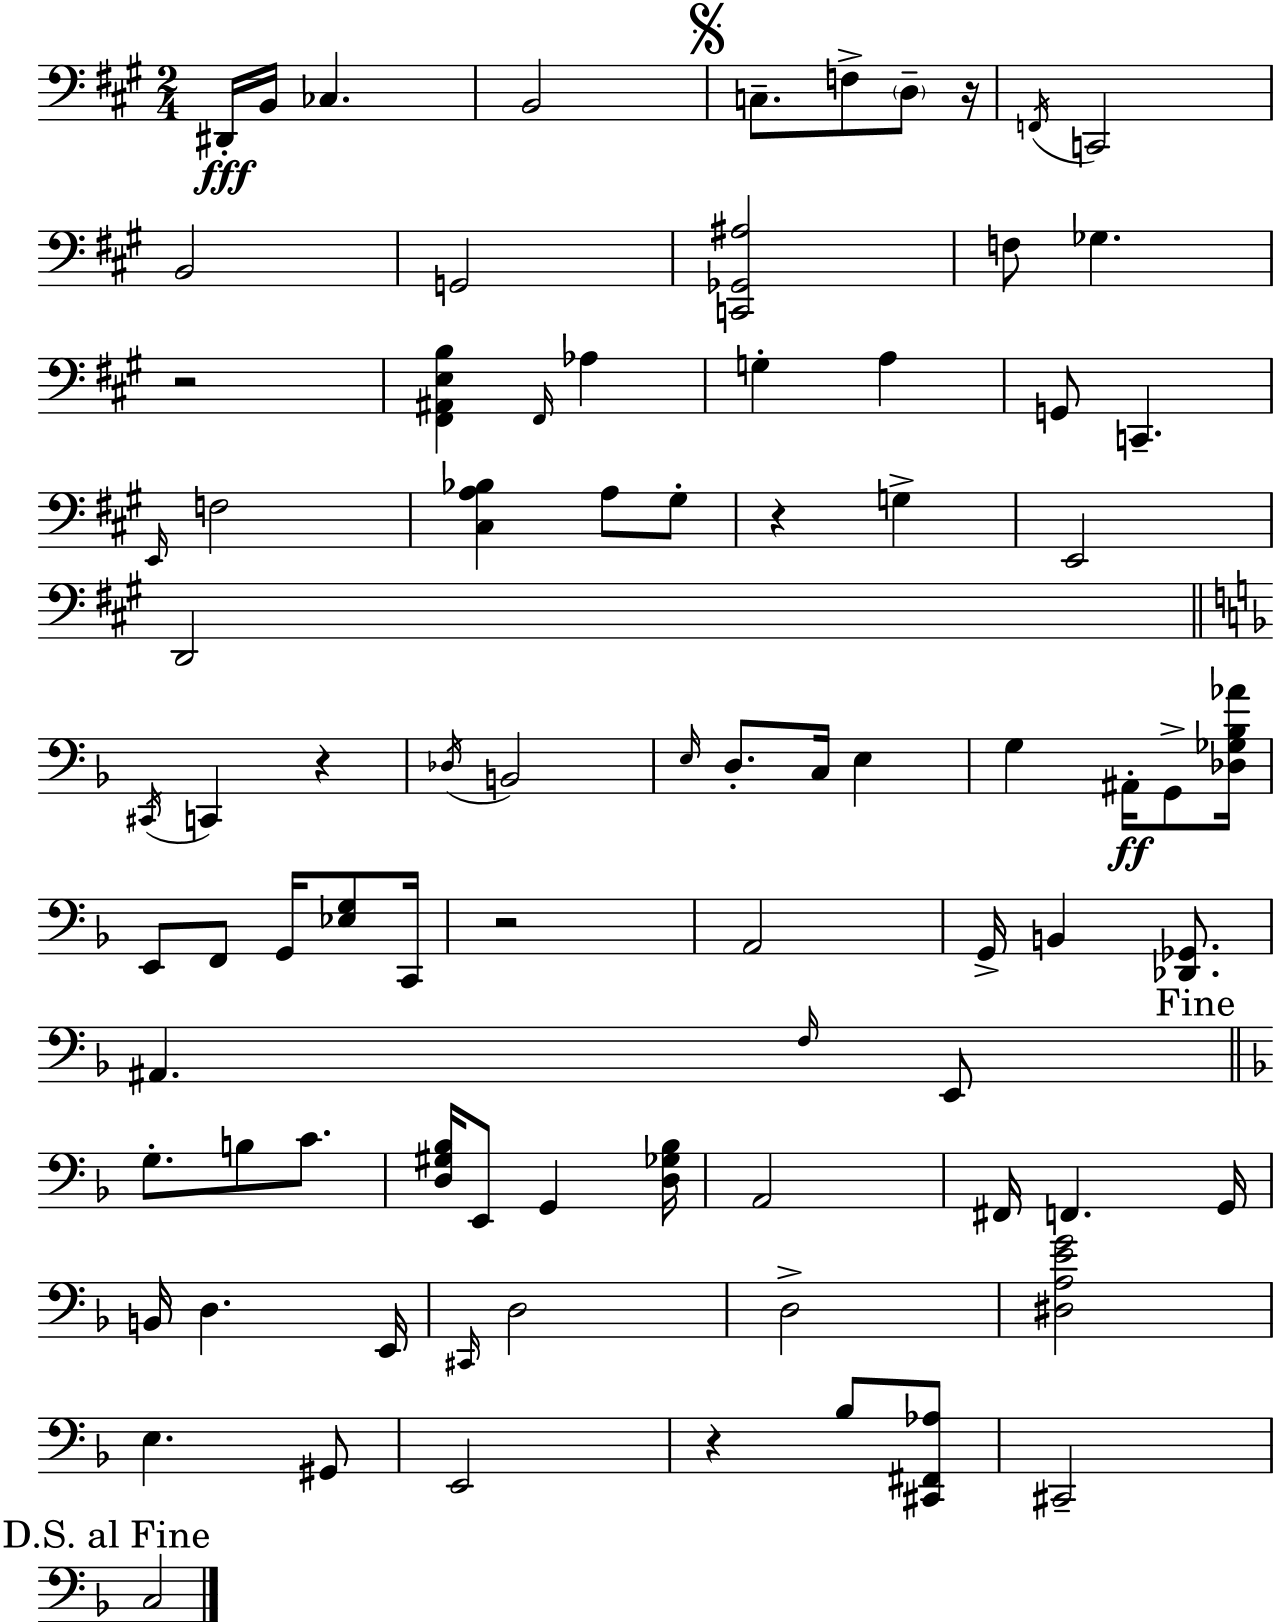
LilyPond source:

{
  \clef bass
  \numericTimeSignature
  \time 2/4
  \key a \major
  dis,16-.\fff b,16 ces4. | b,2 | \mark \markup { \musicglyph "scripts.segno" } c8.-- f8-> \parenthesize d8-- r16 | \acciaccatura { f,16 } c,2 | \break b,2 | g,2 | <c, ges, ais>2 | f8 ges4. | \break r2 | <fis, ais, e b>4 \grace { fis,16 } aes4 | g4-. a4 | g,8 c,4.-- | \break \grace { e,16 } f2 | <cis a bes>4 a8 gis8-. | r4 g4-> | e,2 | \break d,2 | \bar "||" \break \key d \minor \acciaccatura { cis,16 } c,4 r4 | \acciaccatura { des16 } b,2 | \grace { e16 } d8.-. c16 e4 | g4 ais,16-.\ff g,8-> <des ges bes aes'>16 | \break e,8 f,8 g,16 <ees g>8 c,16 | r2 | a,2 | g,16-> b,4 <des, ges,>8. | \break ais,4. \grace { f16 } e,8 | \once \override Score.RehearsalMark.break-visibility = #begin-of-line-invisible \once \override Score.RehearsalMark.self-alignment-X = #RIGHT \mark "Fine" \bar "||" \break \key f \major g8.-. b8 c'8. | <d gis bes>16 e,8 g,4 <d ges bes>16 | a,2 | fis,16 f,4. g,16 | \break b,16 d4. e,16 | \grace { cis,16 } d2 | d2-> | <dis a e' g'>2 | \break e4. gis,8 | e,2 | r4 bes8 <cis, fis, aes>8 | cis,2-- | \break c2 | \once \override Score.RehearsalMark.break-visibility = #begin-of-line-invisible \once \override Score.RehearsalMark.self-alignment-X = #RIGHT \mark "D.S. al Fine" \bar "|."
}